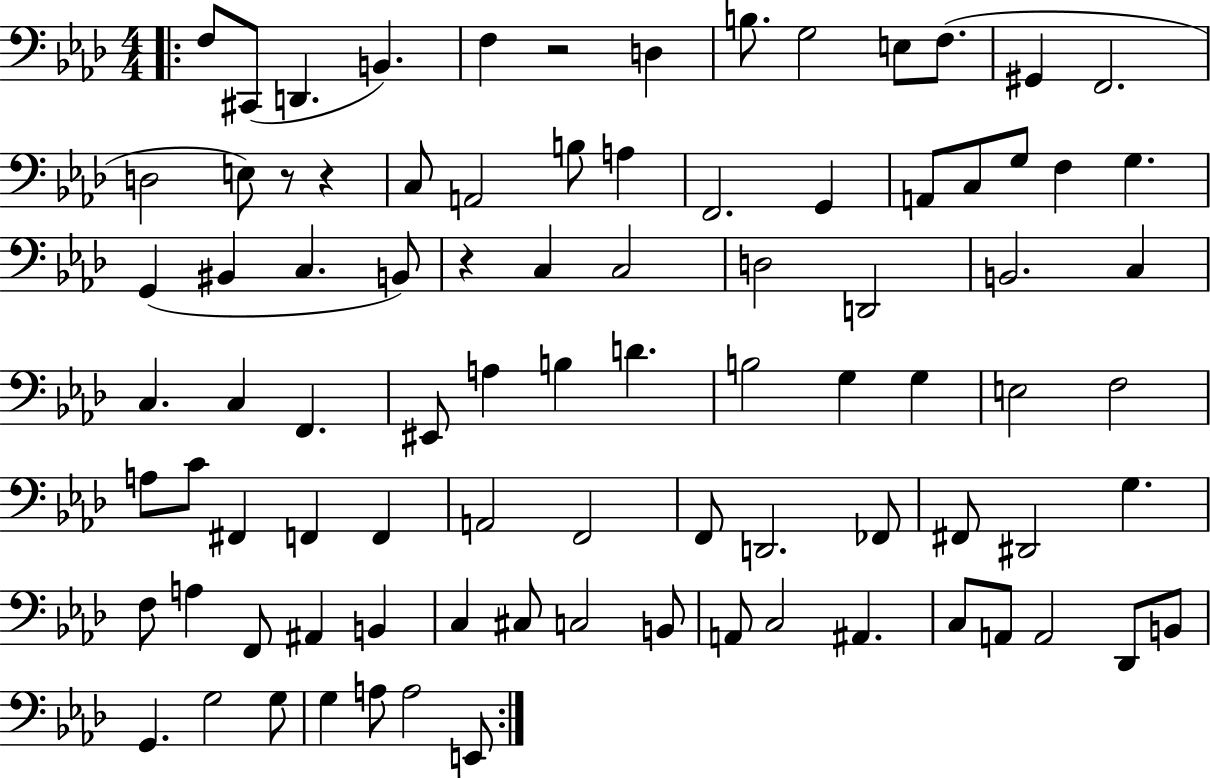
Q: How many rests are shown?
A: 4